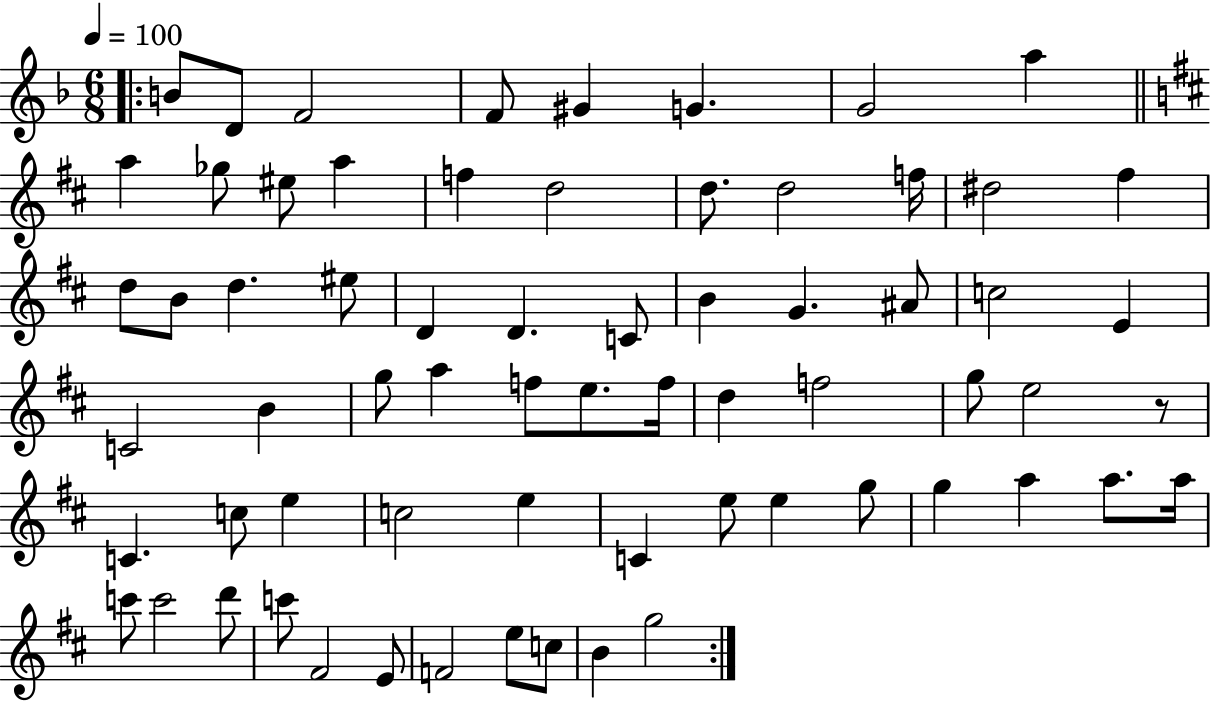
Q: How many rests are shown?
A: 1